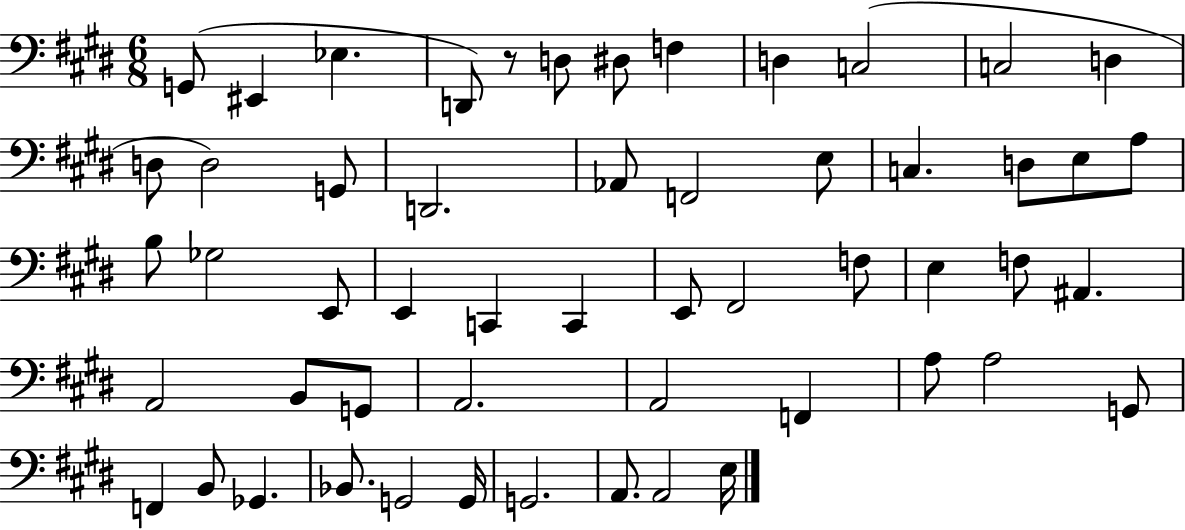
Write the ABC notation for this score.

X:1
T:
M:6/8
L:1/8
K:E clef=bass
(=G,, ^E,,2 _E,3 | =D,,) z =D, ^D, =F,2 | =D,2 (=C,4 | =C,4 =D,2 |
=D, =D,4) =G,, | =D,,6 | _A,, =F,,4 E, | =C,3 =D, E, A, |
B, _G,4 E,, | E,,2 =C,,2 =C,,2 | E,, F,,4 =F, | E,2 =F, ^A,,3 |
A,,4 B,, =G,, | A,,6 | A,,4 =F,,2 | A, A,4 =G,, |
=F,,2 B,, _G,,3 | _B,,3/2 =G,,4 =G,,/2 | =G,,6 | A,,3/2 A,,4 E,/2 |]